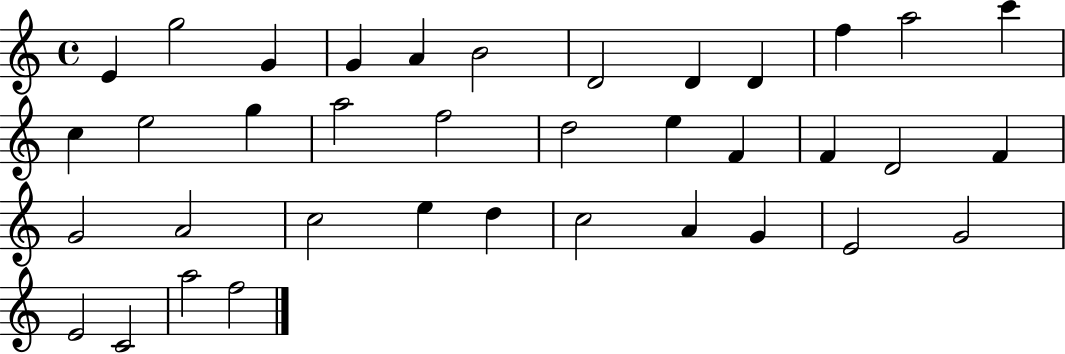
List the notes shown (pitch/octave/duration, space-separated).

E4/q G5/h G4/q G4/q A4/q B4/h D4/h D4/q D4/q F5/q A5/h C6/q C5/q E5/h G5/q A5/h F5/h D5/h E5/q F4/q F4/q D4/h F4/q G4/h A4/h C5/h E5/q D5/q C5/h A4/q G4/q E4/h G4/h E4/h C4/h A5/h F5/h